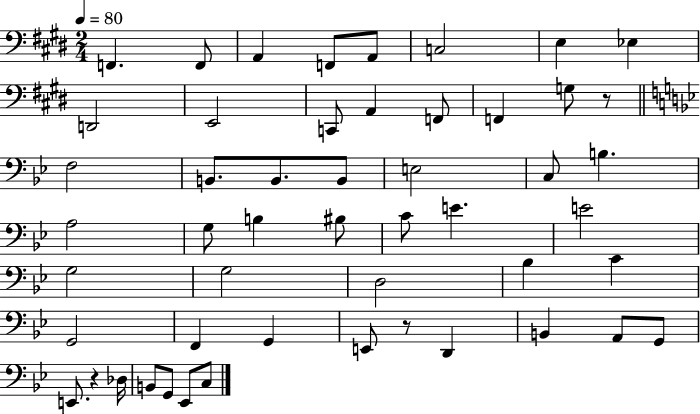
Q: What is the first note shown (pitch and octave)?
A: F2